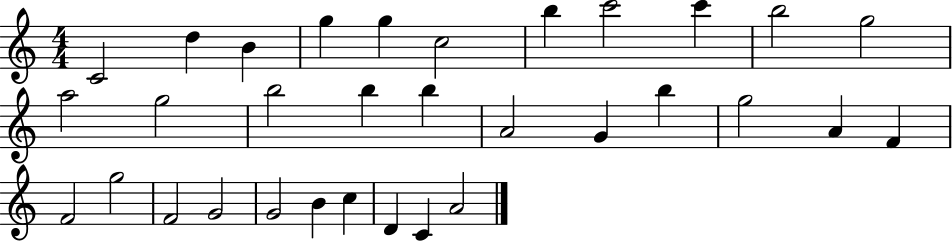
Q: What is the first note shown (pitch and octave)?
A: C4